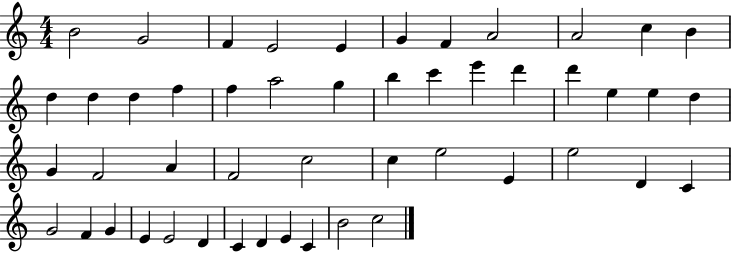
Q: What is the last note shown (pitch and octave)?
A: C5